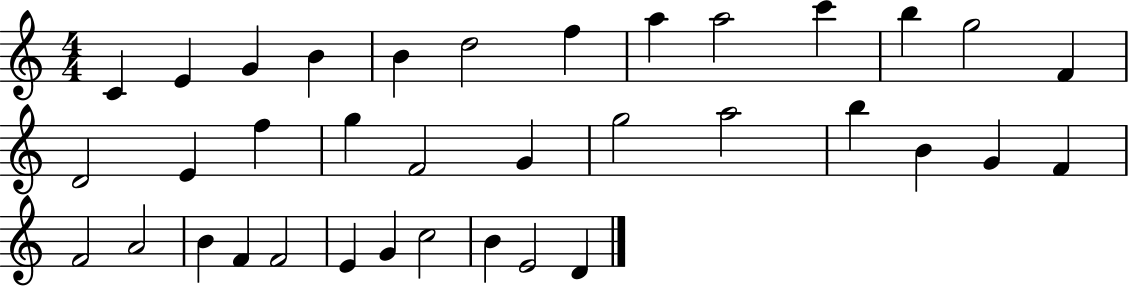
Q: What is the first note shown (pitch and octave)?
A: C4